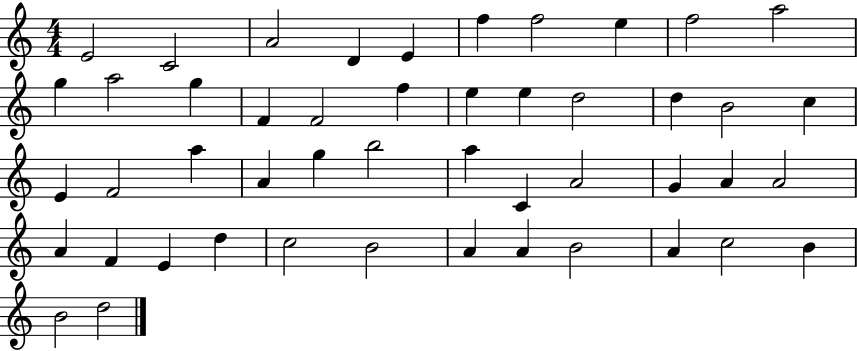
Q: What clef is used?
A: treble